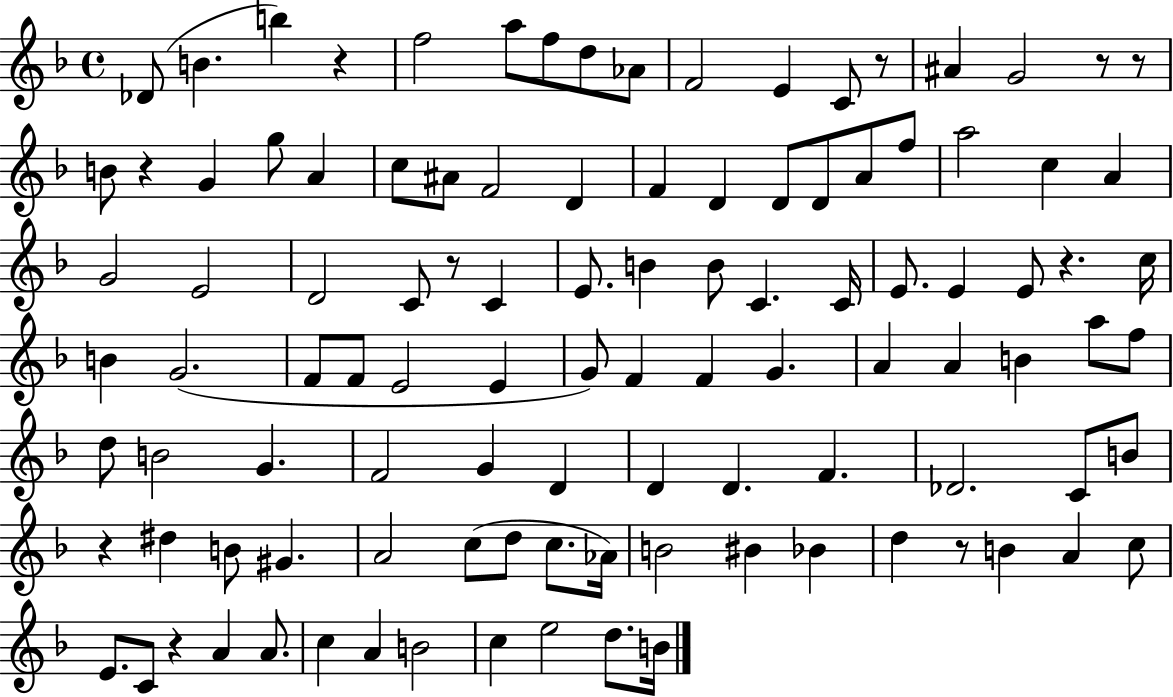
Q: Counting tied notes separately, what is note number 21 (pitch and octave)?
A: D4